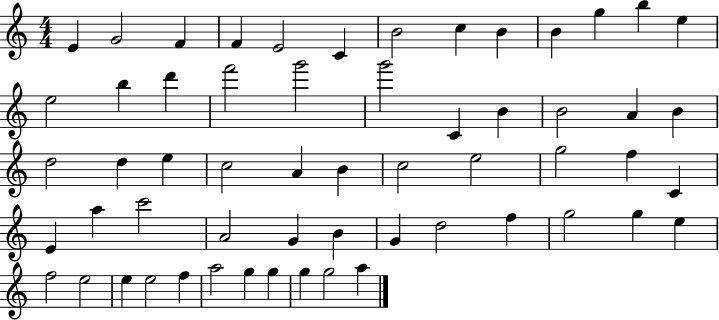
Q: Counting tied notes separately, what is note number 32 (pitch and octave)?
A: E5